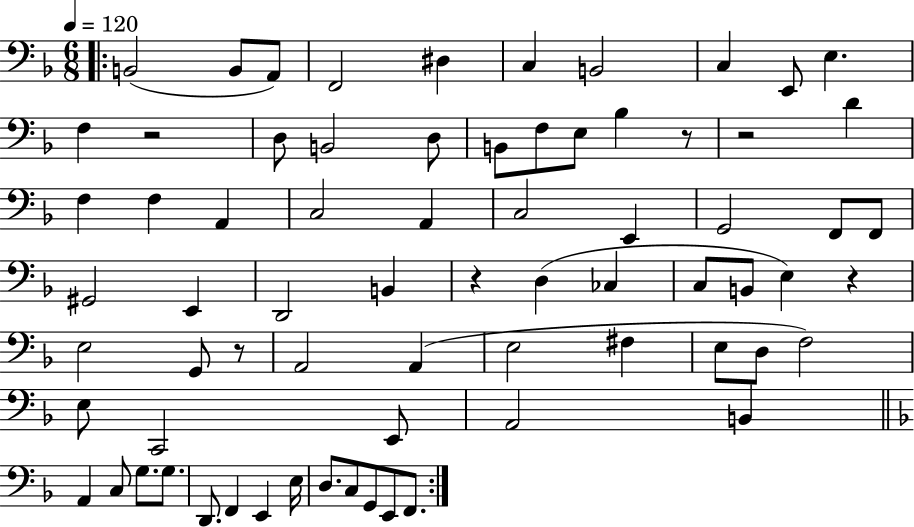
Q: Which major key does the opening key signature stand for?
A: F major